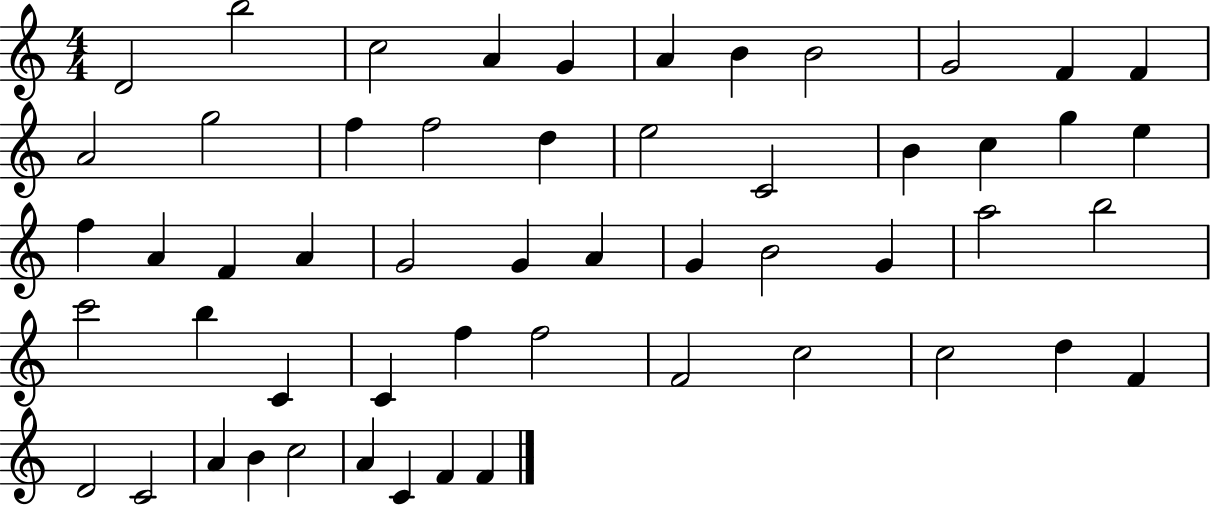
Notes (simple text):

D4/h B5/h C5/h A4/q G4/q A4/q B4/q B4/h G4/h F4/q F4/q A4/h G5/h F5/q F5/h D5/q E5/h C4/h B4/q C5/q G5/q E5/q F5/q A4/q F4/q A4/q G4/h G4/q A4/q G4/q B4/h G4/q A5/h B5/h C6/h B5/q C4/q C4/q F5/q F5/h F4/h C5/h C5/h D5/q F4/q D4/h C4/h A4/q B4/q C5/h A4/q C4/q F4/q F4/q